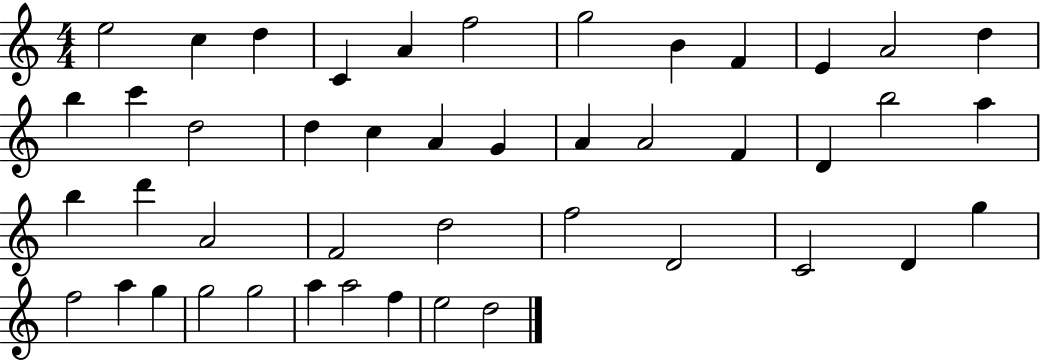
X:1
T:
M:4/4
L:1/8
K:C
e4 c2 d2 | C2 A2 f4 | g4 B2 F2 | E2 A4 d2 |
b2 c'2 d4 | d2 c2 A2 G2 | A2 A4 F2 | D2 b4 a2 |
b2 d'2 A4 | F4 d4 | f4 D4 | C4 D2 g2 |
f4 a2 g2 | g4 g4 | a2 a4 f2 | e4 d4 |]